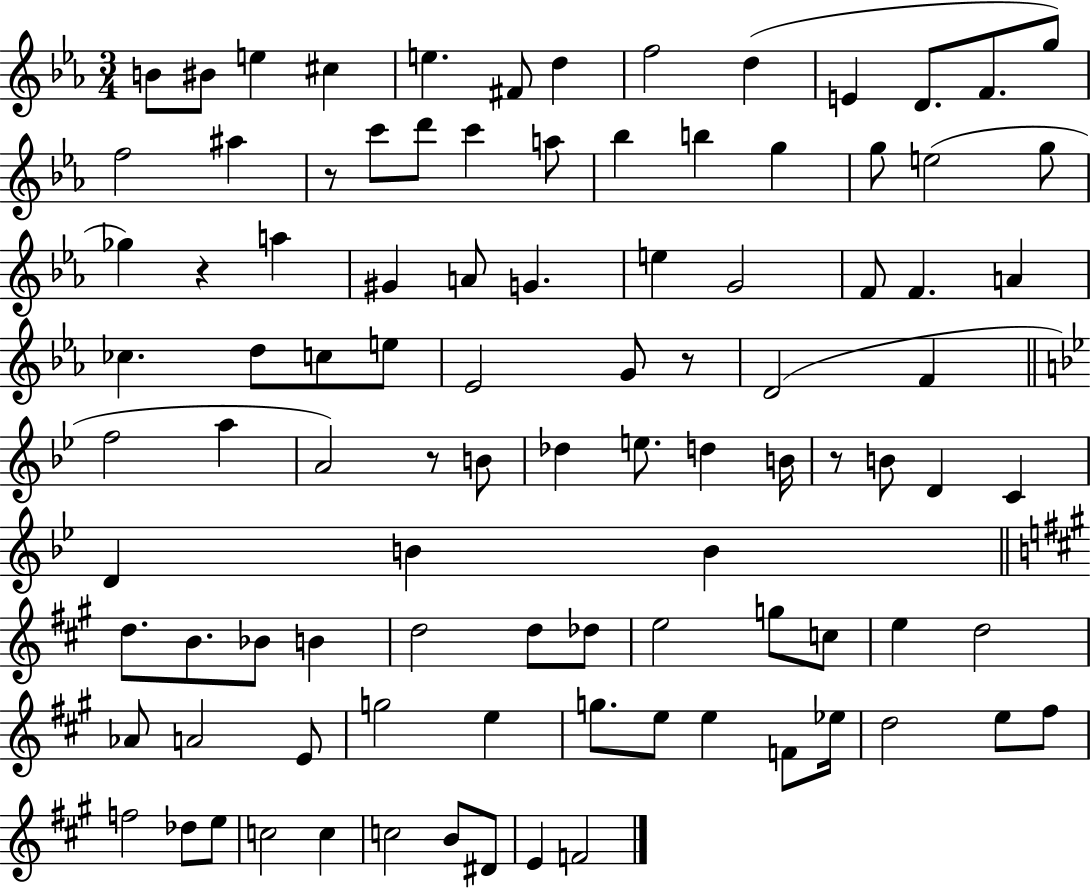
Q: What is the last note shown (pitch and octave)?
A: F4